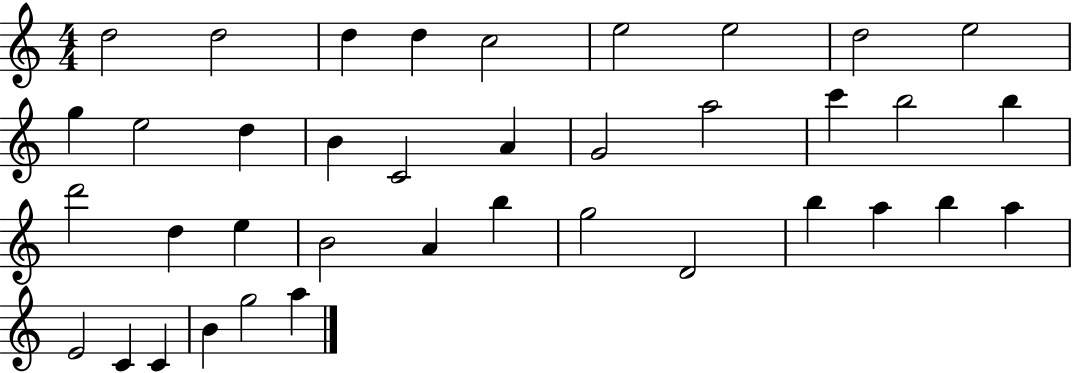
{
  \clef treble
  \numericTimeSignature
  \time 4/4
  \key c \major
  d''2 d''2 | d''4 d''4 c''2 | e''2 e''2 | d''2 e''2 | \break g''4 e''2 d''4 | b'4 c'2 a'4 | g'2 a''2 | c'''4 b''2 b''4 | \break d'''2 d''4 e''4 | b'2 a'4 b''4 | g''2 d'2 | b''4 a''4 b''4 a''4 | \break e'2 c'4 c'4 | b'4 g''2 a''4 | \bar "|."
}